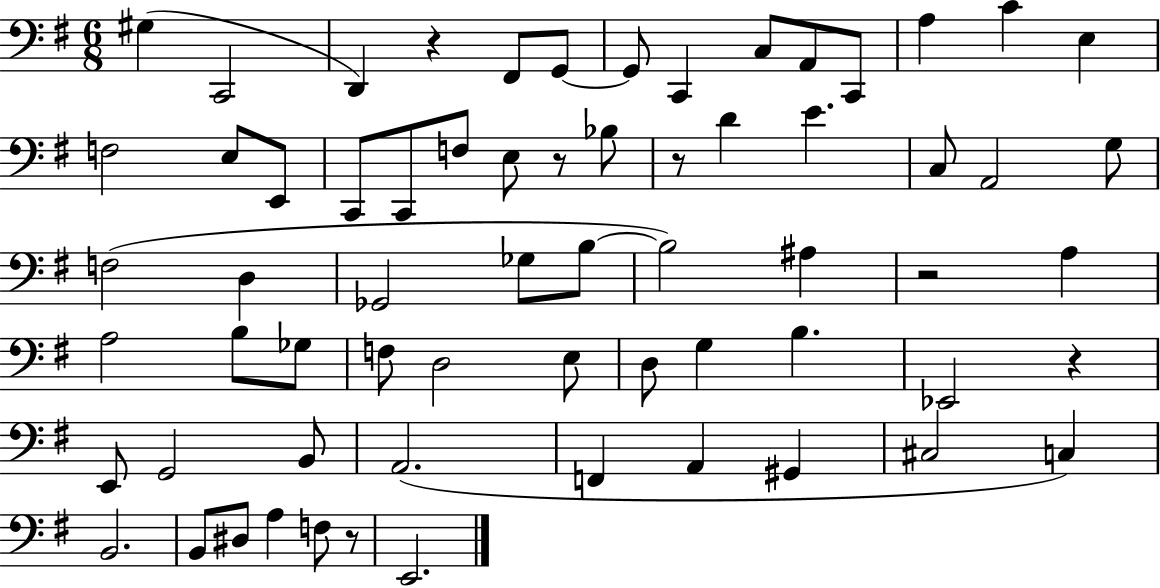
G#3/q C2/h D2/q R/q F#2/e G2/e G2/e C2/q C3/e A2/e C2/e A3/q C4/q E3/q F3/h E3/e E2/e C2/e C2/e F3/e E3/e R/e Bb3/e R/e D4/q E4/q. C3/e A2/h G3/e F3/h D3/q Gb2/h Gb3/e B3/e B3/h A#3/q R/h A3/q A3/h B3/e Gb3/e F3/e D3/h E3/e D3/e G3/q B3/q. Eb2/h R/q E2/e G2/h B2/e A2/h. F2/q A2/q G#2/q C#3/h C3/q B2/h. B2/e D#3/e A3/q F3/e R/e E2/h.